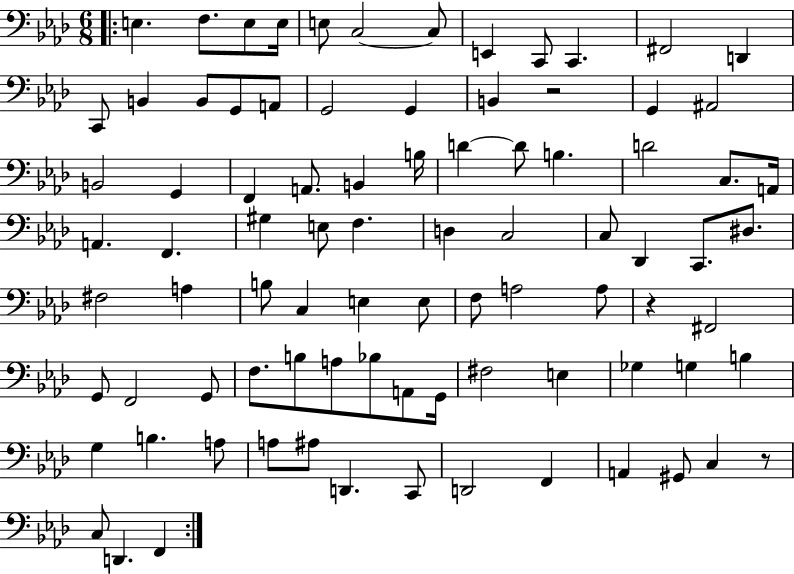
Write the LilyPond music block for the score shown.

{
  \clef bass
  \numericTimeSignature
  \time 6/8
  \key aes \major
  \repeat volta 2 { \bar ".|:" e4. f8. e8 e16 | e8 c2~ c8 | e,4 c,8 c,4. | fis,2 d,4 | \break c,8 b,4 b,8 g,8 a,8 | g,2 g,4 | b,4 r2 | g,4 ais,2 | \break b,2 g,4 | f,4 a,8. b,4 b16 | d'4~ d'8 b4. | d'2 c8. a,16 | \break a,4. f,4. | gis4 e8 f4. | d4 c2 | c8 des,4 c,8. dis8. | \break fis2 a4 | b8 c4 e4 e8 | f8 a2 a8 | r4 fis,2 | \break g,8 f,2 g,8 | f8. b8 a8 bes8 a,8 g,16 | fis2 e4 | ges4 g4 b4 | \break g4 b4. a8 | a8 ais8 d,4. c,8 | d,2 f,4 | a,4 gis,8 c4 r8 | \break c8 d,4. f,4 | }
}